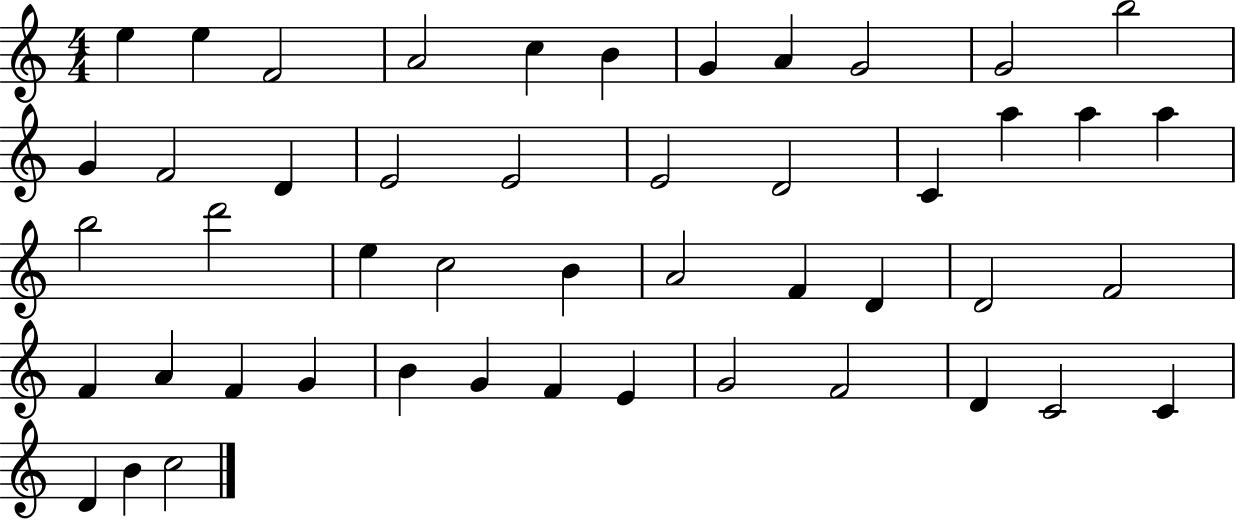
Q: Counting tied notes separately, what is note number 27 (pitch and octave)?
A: B4